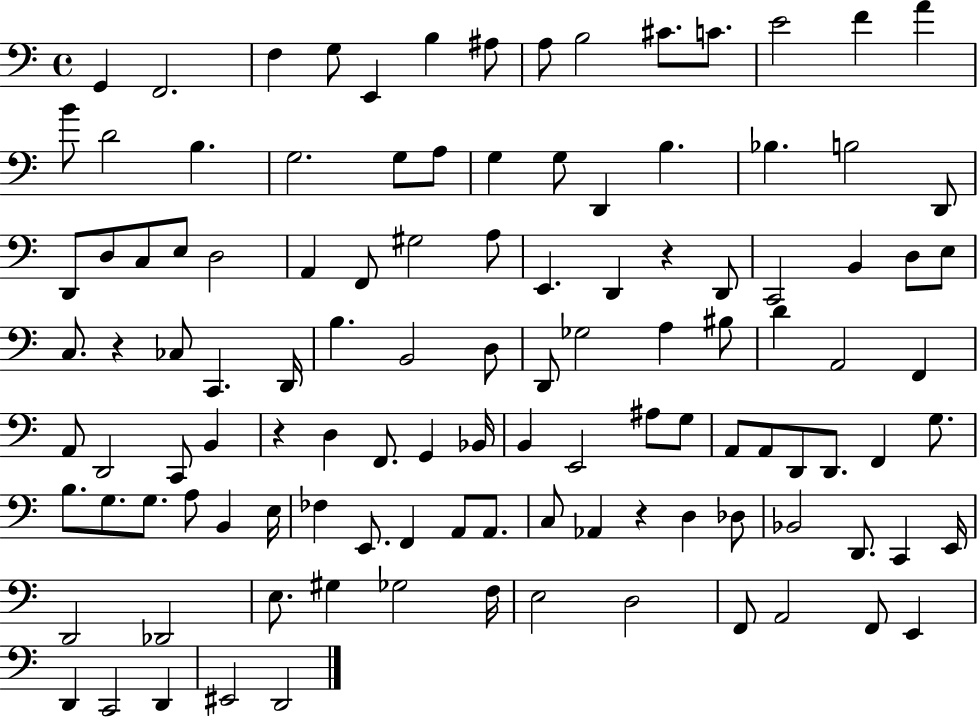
{
  \clef bass
  \time 4/4
  \defaultTimeSignature
  \key c \major
  g,4 f,2. | f4 g8 e,4 b4 ais8 | a8 b2 cis'8. c'8. | e'2 f'4 a'4 | \break b'8 d'2 b4. | g2. g8 a8 | g4 g8 d,4 b4. | bes4. b2 d,8 | \break d,8 d8 c8 e8 d2 | a,4 f,8 gis2 a8 | e,4. d,4 r4 d,8 | c,2 b,4 d8 e8 | \break c8. r4 ces8 c,4. d,16 | b4. b,2 d8 | d,8 ges2 a4 bis8 | d'4 a,2 f,4 | \break a,8 d,2 c,8 b,4 | r4 d4 f,8. g,4 bes,16 | b,4 e,2 ais8 g8 | a,8 a,8 d,8 d,8. f,4 g8. | \break b8. g8. g8. a8 b,4 e16 | fes4 e,8. f,4 a,8 a,8. | c8 aes,4 r4 d4 des8 | bes,2 d,8. c,4 e,16 | \break d,2 des,2 | e8. gis4 ges2 f16 | e2 d2 | f,8 a,2 f,8 e,4 | \break d,4 c,2 d,4 | eis,2 d,2 | \bar "|."
}